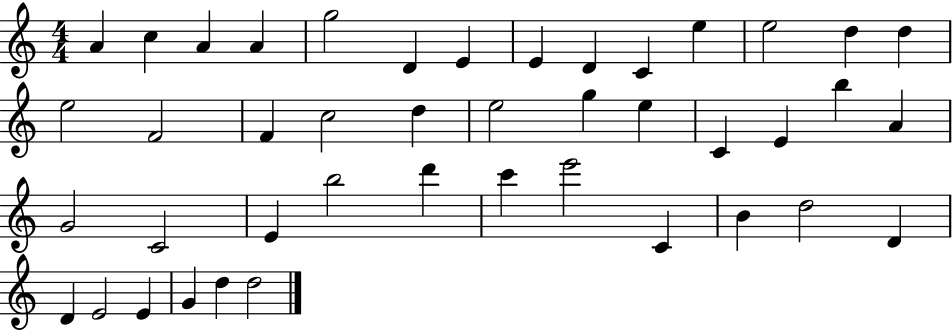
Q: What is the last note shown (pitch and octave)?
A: D5